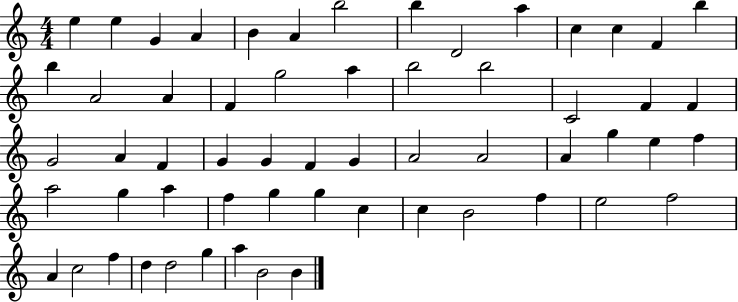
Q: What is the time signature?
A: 4/4